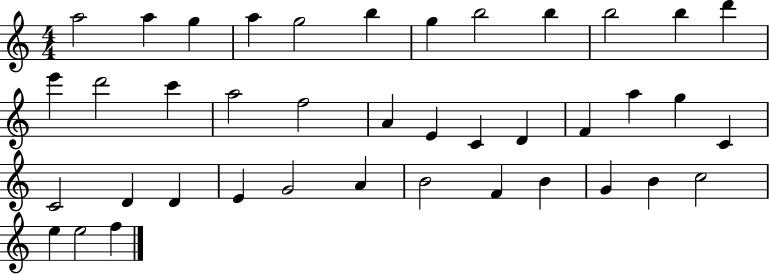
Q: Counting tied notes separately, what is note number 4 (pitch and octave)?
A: A5